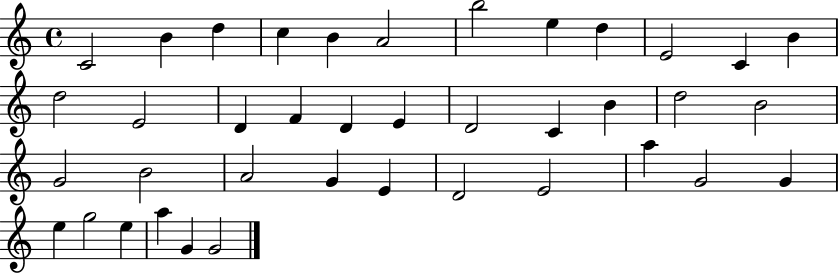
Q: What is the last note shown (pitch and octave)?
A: G4